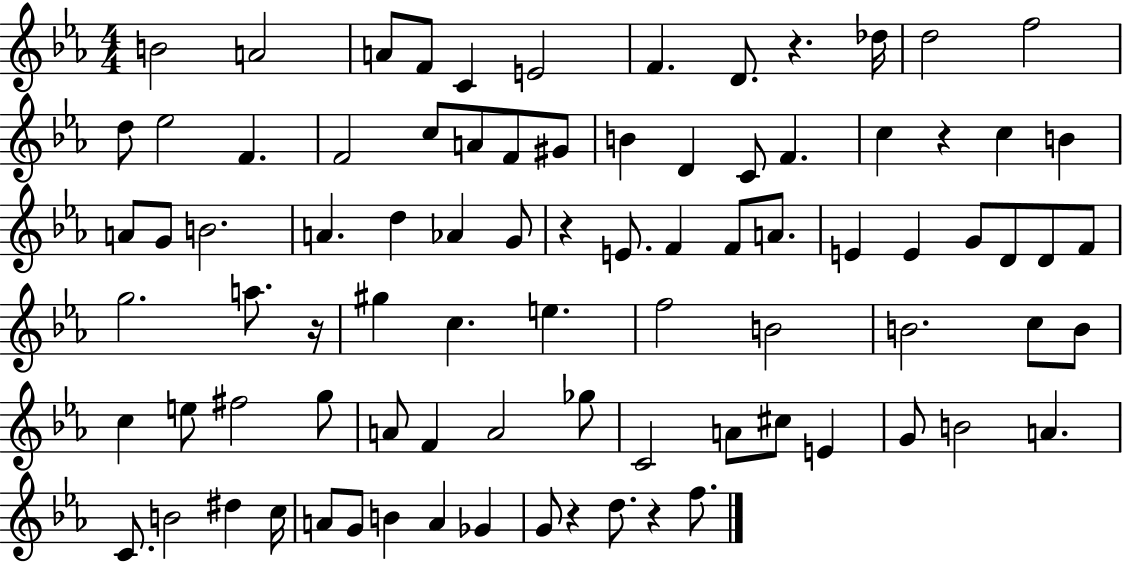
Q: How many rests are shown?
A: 6